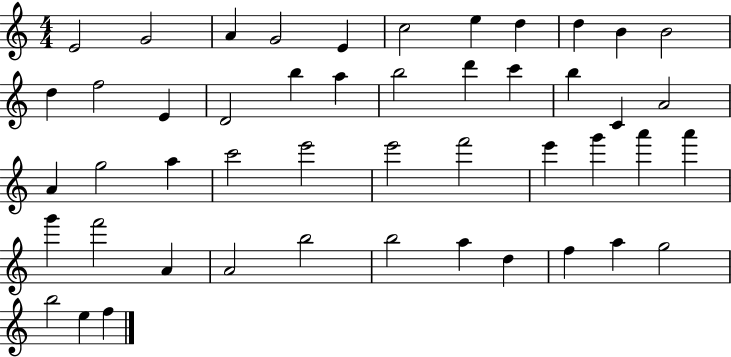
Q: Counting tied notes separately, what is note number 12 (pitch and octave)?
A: D5